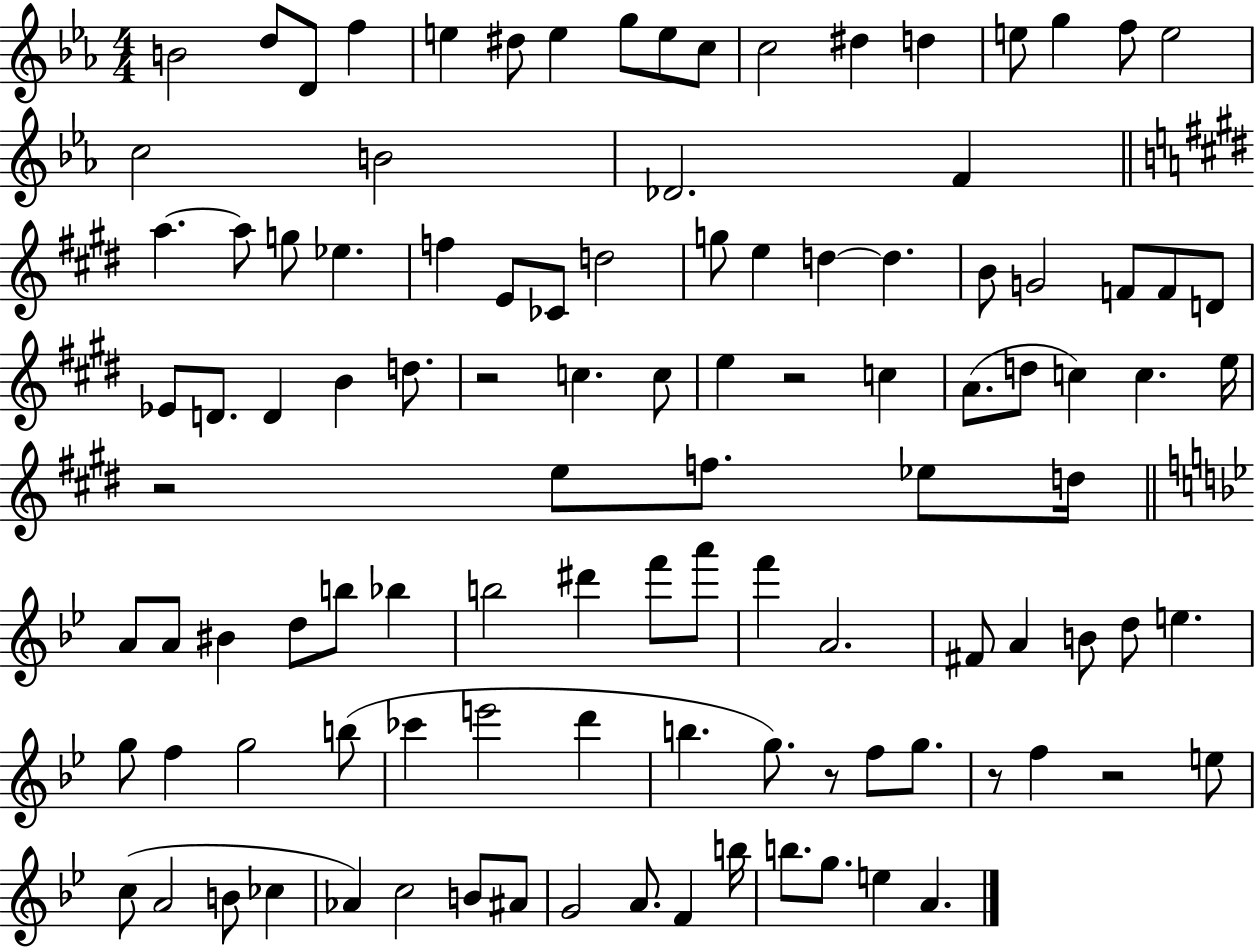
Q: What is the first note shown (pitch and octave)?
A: B4